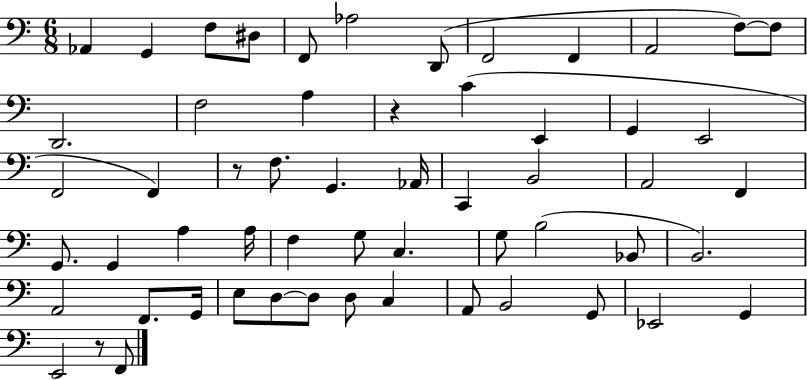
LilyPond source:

{
  \clef bass
  \numericTimeSignature
  \time 6/8
  \key c \major
  aes,4 g,4 f8 dis8 | f,8 aes2 d,8( | f,2 f,4 | a,2 f8~) f8 | \break d,2. | f2 a4 | r4 c'4( e,4 | g,4 e,2 | \break f,2 f,4) | r8 f8. g,4. aes,16 | c,4 b,2 | a,2 f,4 | \break g,8. g,4 a4 a16 | f4 g8 c4. | g8 b2( bes,8 | b,2.) | \break a,2 f,8. g,16 | e8 d8~ d8 d8 c4 | a,8 b,2 g,8 | ees,2 g,4 | \break e,2 r8 f,8 | \bar "|."
}